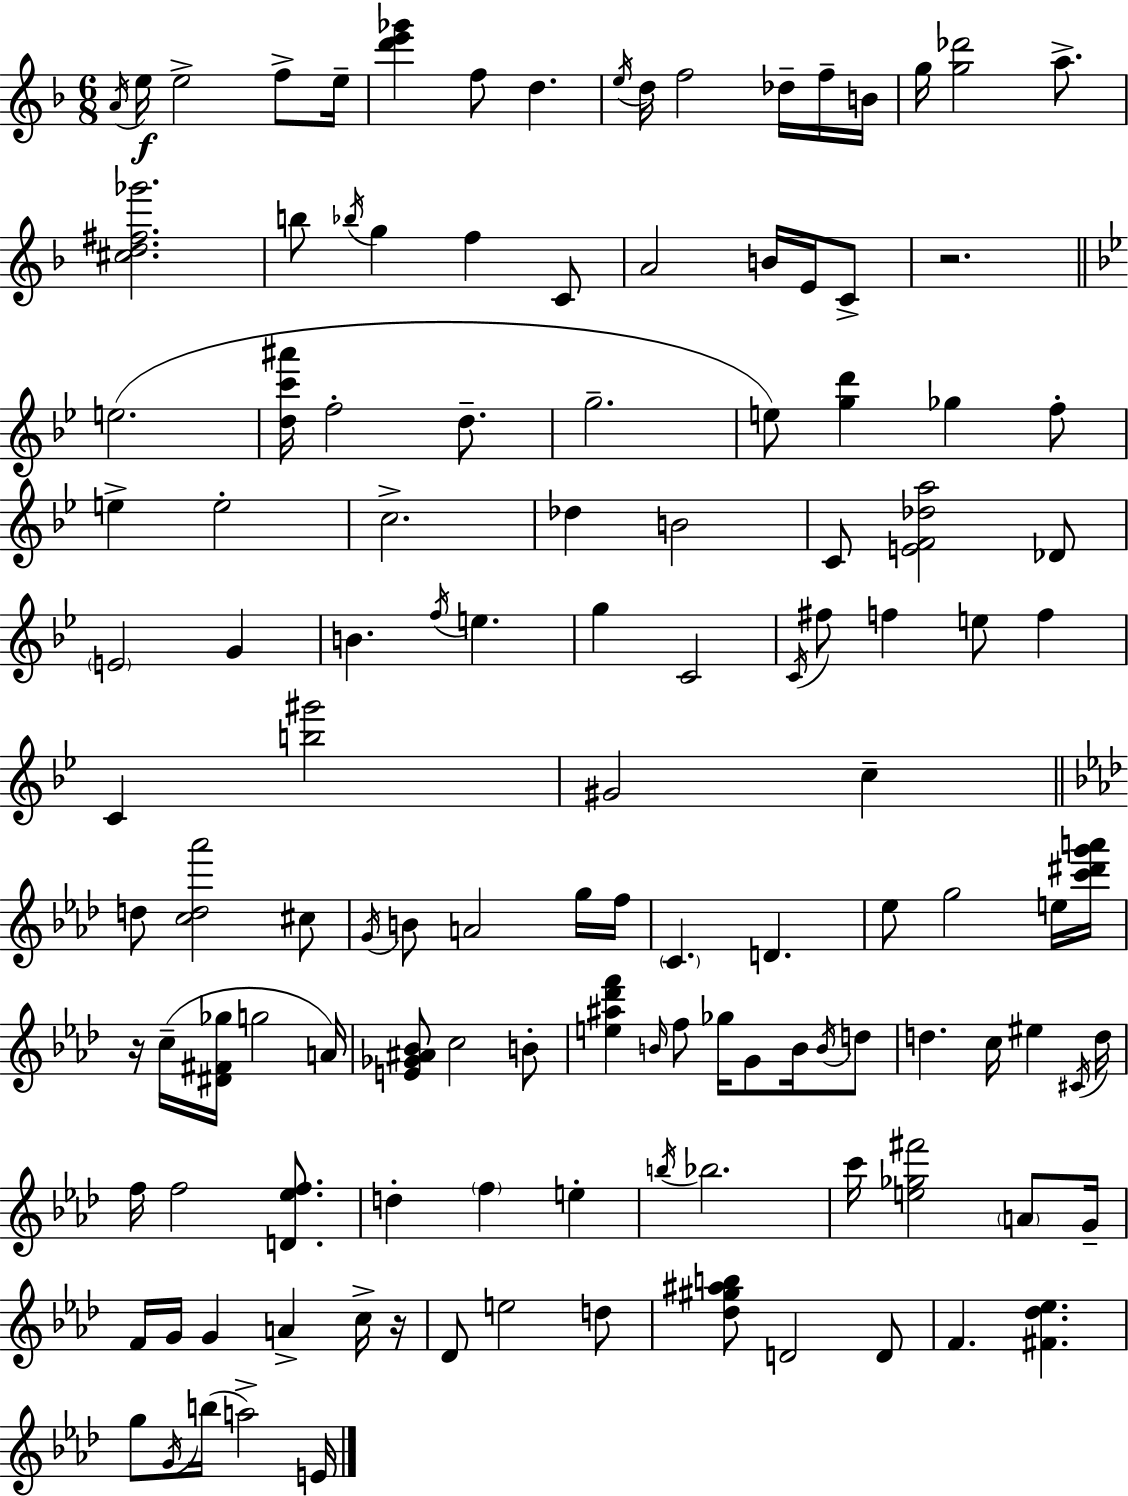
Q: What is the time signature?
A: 6/8